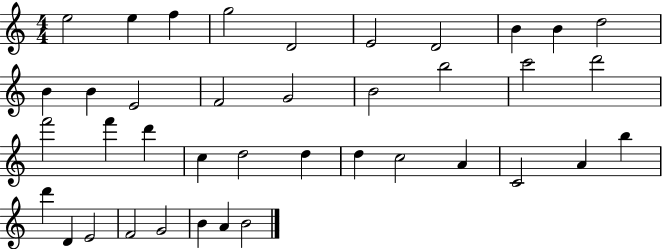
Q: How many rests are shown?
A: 0